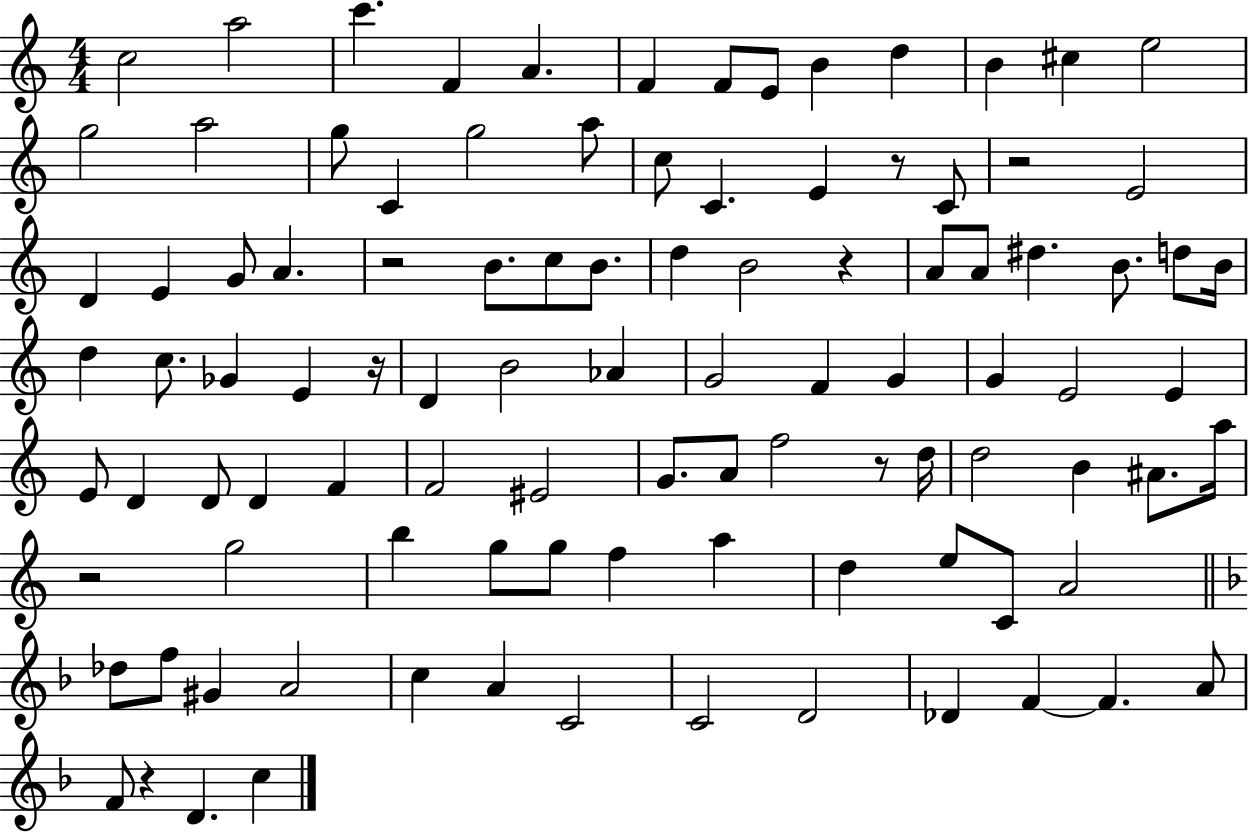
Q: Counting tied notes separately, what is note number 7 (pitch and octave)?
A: F4